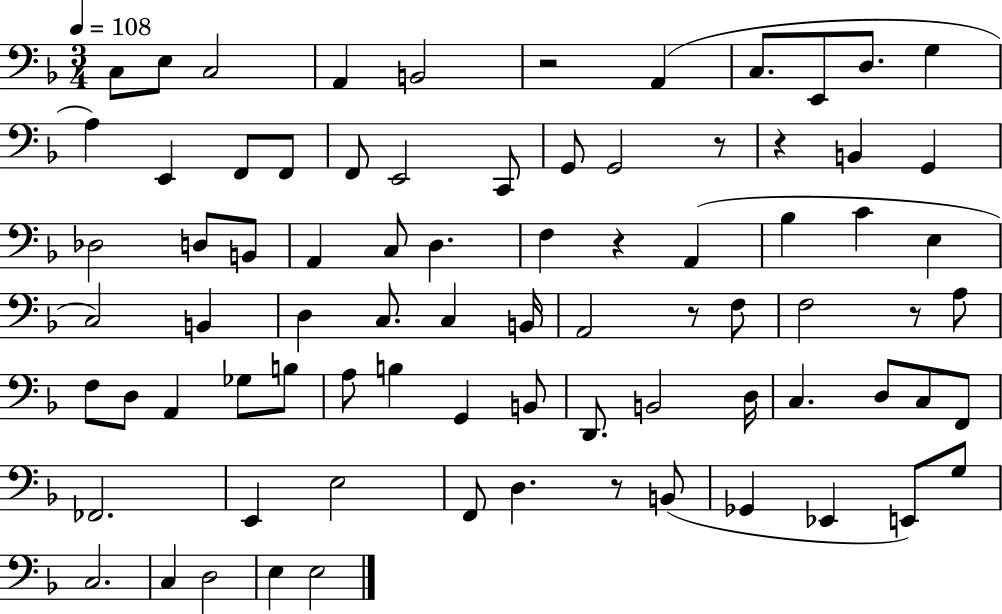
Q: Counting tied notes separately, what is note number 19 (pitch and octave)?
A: G2